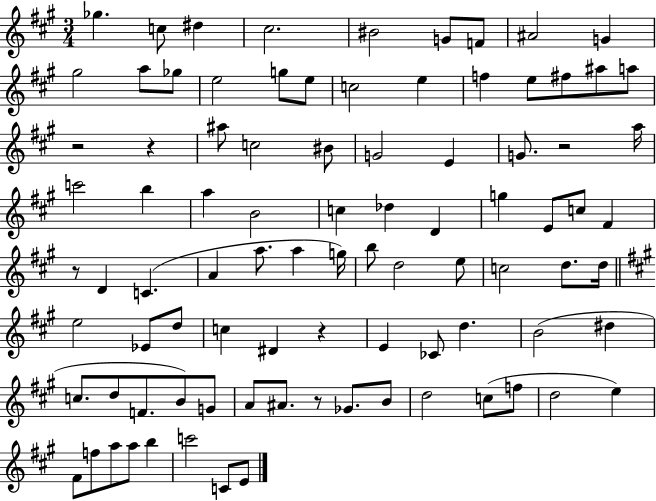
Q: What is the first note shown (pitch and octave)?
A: Gb5